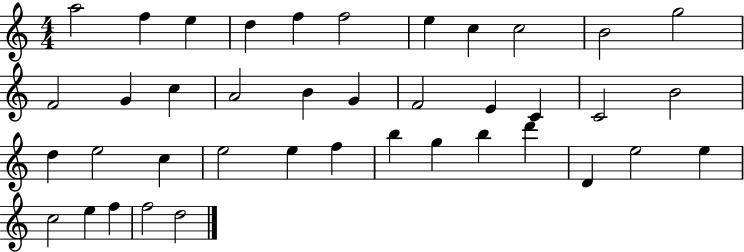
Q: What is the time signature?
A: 4/4